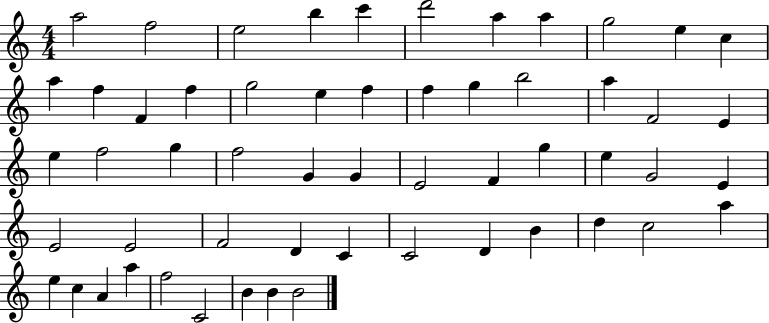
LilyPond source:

{
  \clef treble
  \numericTimeSignature
  \time 4/4
  \key c \major
  a''2 f''2 | e''2 b''4 c'''4 | d'''2 a''4 a''4 | g''2 e''4 c''4 | \break a''4 f''4 f'4 f''4 | g''2 e''4 f''4 | f''4 g''4 b''2 | a''4 f'2 e'4 | \break e''4 f''2 g''4 | f''2 g'4 g'4 | e'2 f'4 g''4 | e''4 g'2 e'4 | \break e'2 e'2 | f'2 d'4 c'4 | c'2 d'4 b'4 | d''4 c''2 a''4 | \break e''4 c''4 a'4 a''4 | f''2 c'2 | b'4 b'4 b'2 | \bar "|."
}